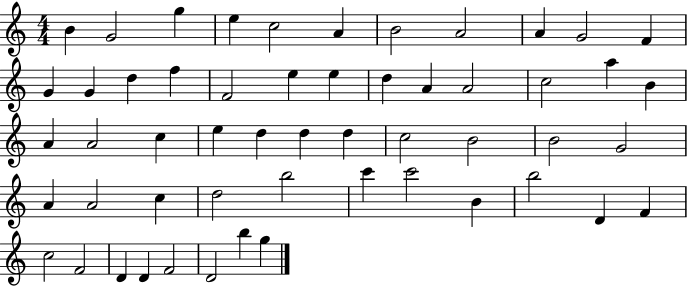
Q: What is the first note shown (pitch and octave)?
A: B4